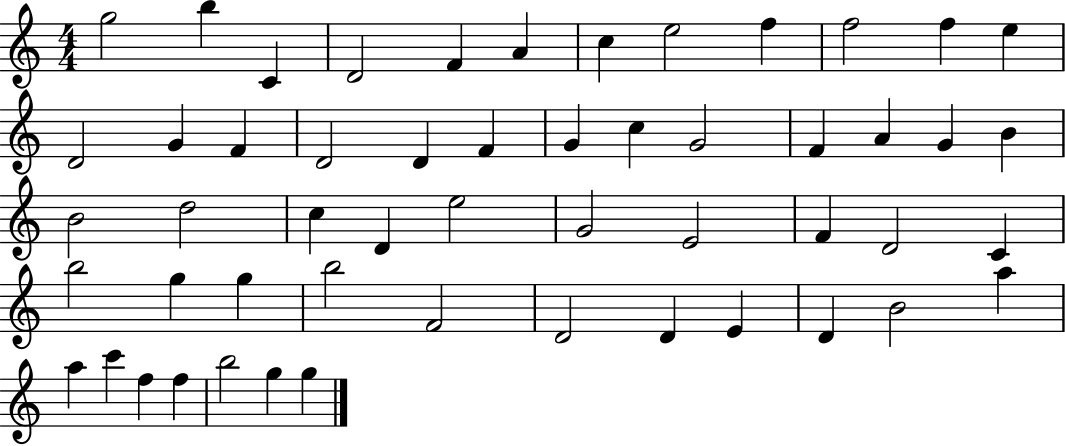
{
  \clef treble
  \numericTimeSignature
  \time 4/4
  \key c \major
  g''2 b''4 c'4 | d'2 f'4 a'4 | c''4 e''2 f''4 | f''2 f''4 e''4 | \break d'2 g'4 f'4 | d'2 d'4 f'4 | g'4 c''4 g'2 | f'4 a'4 g'4 b'4 | \break b'2 d''2 | c''4 d'4 e''2 | g'2 e'2 | f'4 d'2 c'4 | \break b''2 g''4 g''4 | b''2 f'2 | d'2 d'4 e'4 | d'4 b'2 a''4 | \break a''4 c'''4 f''4 f''4 | b''2 g''4 g''4 | \bar "|."
}